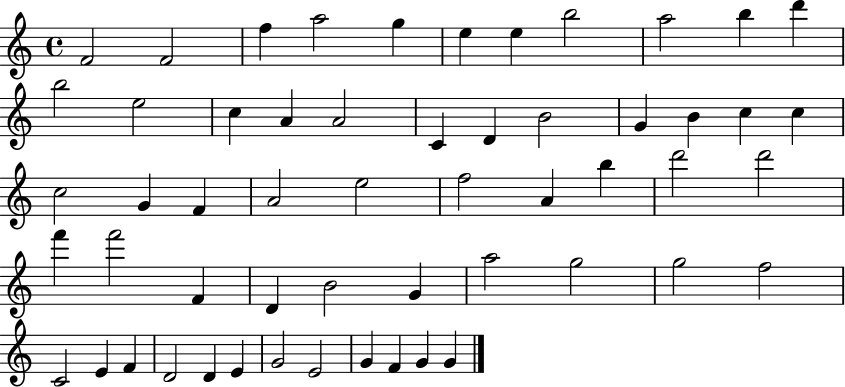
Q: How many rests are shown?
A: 0